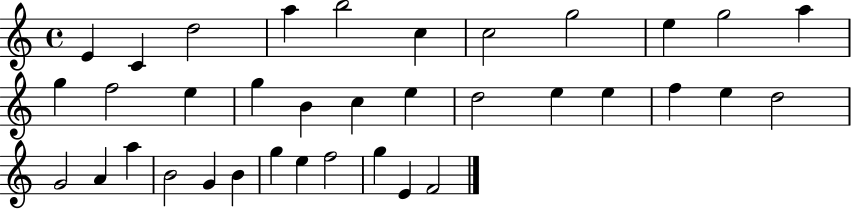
X:1
T:
M:C
L:1/8
K:C
E2 C2 d4 | a2 b4 c2 | c4 g4 | e2 g4 a2 |
g2 f4 e2 | g2 B2 c2 e2 | d4 e2 e2 | f2 e2 d4 |
G4 A2 a2 | B4 G2 B2 | g2 e2 f4 | g2 E2 F4 |]